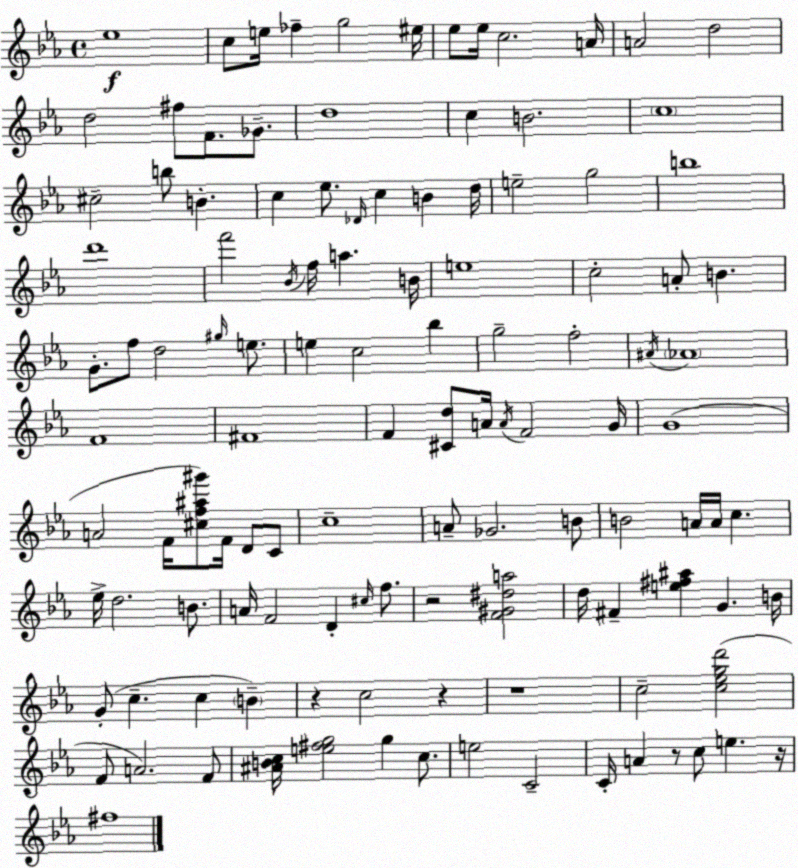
X:1
T:
M:C
L:1/8
K:Cm
!f!e8 | c =e/2 !tenuto!_f2 g4 ^e/2 | e e/2 c6 =A/2 | =A4 d4 |
d4 ^f =F3/2 !tenuto!_G3/2 | d8 | c2 =B6 | c8 |
!tenuto!^c4 =b .=B3 | c2 e3/2 {_D/2} c2 =B2 =d/2 | !tenuto!=e4 g4 | =b8 |
d'8 | f'4 {/B/2} f/2 =a3 =B/2 | =e8 | .c4 .=A =B3 |
.G3/2 f d4 {^g/2} =e3/2 | =e2 c4 b2 | !tenuto!g4 .f4 | {/^A/2} _A8 |
F8 | ^F8 | F2 [^Cd] =A/2 {/=A/2} F4 G/2 | (G8 |
=A4 F/2 [^cf^a^g']) F/2 D =C | !tenuto!c8 | !tenuto!=A _G6 =B | =B4 =A/2 =A/2 c3 |
!accent!e/2 d6 =B3/2 | =A/2 F4 .D2 {^c/2} f3/2 | z4 [F^G^d=a]4 | d/2 !tenuto!^F2 [=e^f^a]2 G3 =B/2 |
(.G !tenuto!c3 c2 !tenuto!=B2) | z2 c4 z2 | z8 | !tenuto!c4 ([cegd']4 |
F =A6) F | [^A=Bc]/2 [=e^fg]4 g2 c3/2 | =e4 !tenuto!C4 | .C/2 =A2 z c =e3 z/2 |
^f8 |]